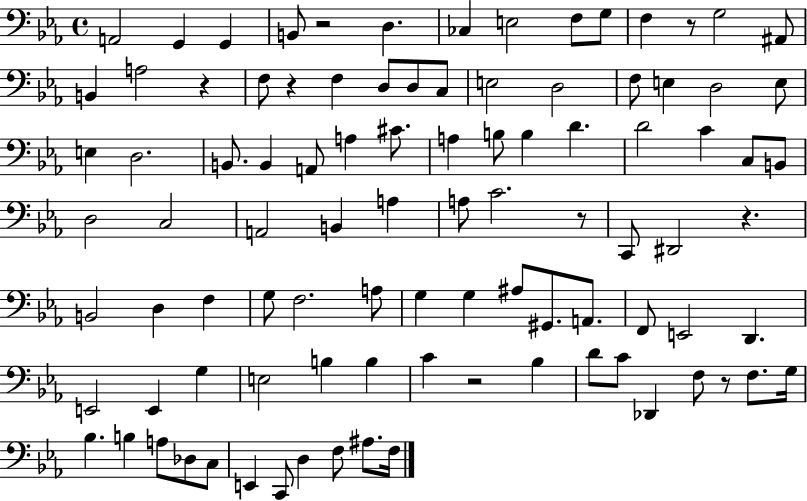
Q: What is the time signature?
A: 4/4